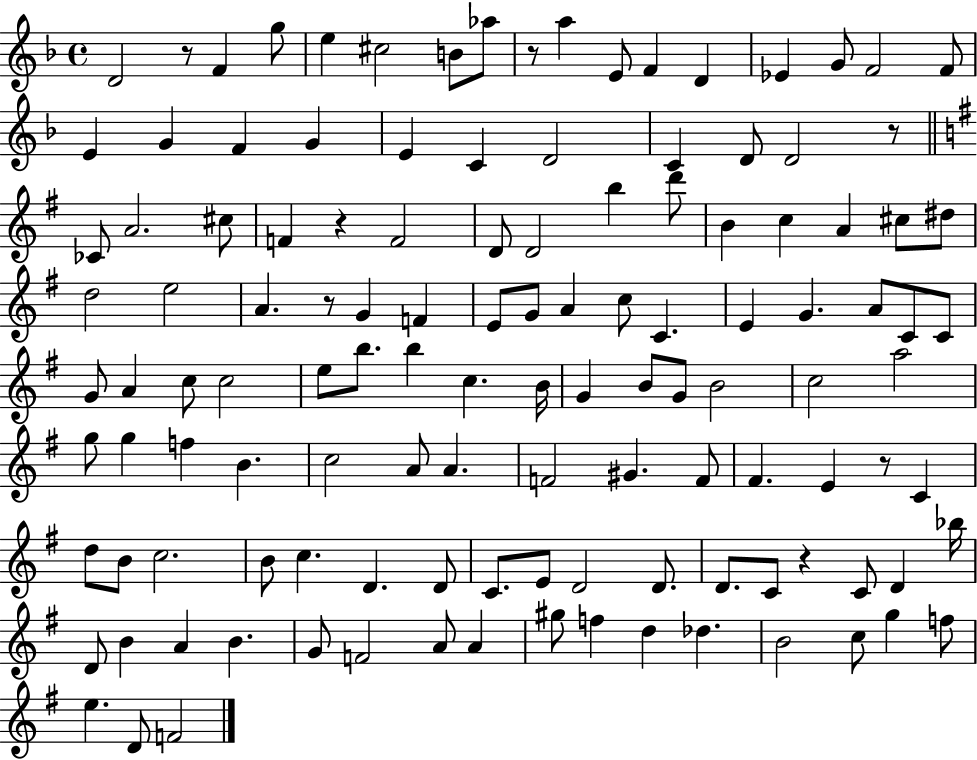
{
  \clef treble
  \time 4/4
  \defaultTimeSignature
  \key f \major
  d'2 r8 f'4 g''8 | e''4 cis''2 b'8 aes''8 | r8 a''4 e'8 f'4 d'4 | ees'4 g'8 f'2 f'8 | \break e'4 g'4 f'4 g'4 | e'4 c'4 d'2 | c'4 d'8 d'2 r8 | \bar "||" \break \key g \major ces'8 a'2. cis''8 | f'4 r4 f'2 | d'8 d'2 b''4 d'''8 | b'4 c''4 a'4 cis''8 dis''8 | \break d''2 e''2 | a'4. r8 g'4 f'4 | e'8 g'8 a'4 c''8 c'4. | e'4 g'4. a'8 c'8 c'8 | \break g'8 a'4 c''8 c''2 | e''8 b''8. b''4 c''4. b'16 | g'4 b'8 g'8 b'2 | c''2 a''2 | \break g''8 g''4 f''4 b'4. | c''2 a'8 a'4. | f'2 gis'4. f'8 | fis'4. e'4 r8 c'4 | \break d''8 b'8 c''2. | b'8 c''4. d'4. d'8 | c'8. e'8 d'2 d'8. | d'8. c'8 r4 c'8 d'4 bes''16 | \break d'8 b'4 a'4 b'4. | g'8 f'2 a'8 a'4 | gis''8 f''4 d''4 des''4. | b'2 c''8 g''4 f''8 | \break e''4. d'8 f'2 | \bar "|."
}